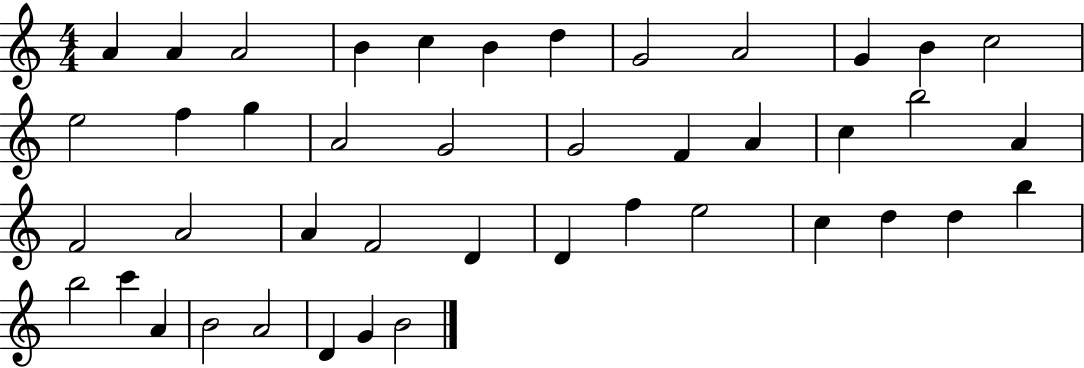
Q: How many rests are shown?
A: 0